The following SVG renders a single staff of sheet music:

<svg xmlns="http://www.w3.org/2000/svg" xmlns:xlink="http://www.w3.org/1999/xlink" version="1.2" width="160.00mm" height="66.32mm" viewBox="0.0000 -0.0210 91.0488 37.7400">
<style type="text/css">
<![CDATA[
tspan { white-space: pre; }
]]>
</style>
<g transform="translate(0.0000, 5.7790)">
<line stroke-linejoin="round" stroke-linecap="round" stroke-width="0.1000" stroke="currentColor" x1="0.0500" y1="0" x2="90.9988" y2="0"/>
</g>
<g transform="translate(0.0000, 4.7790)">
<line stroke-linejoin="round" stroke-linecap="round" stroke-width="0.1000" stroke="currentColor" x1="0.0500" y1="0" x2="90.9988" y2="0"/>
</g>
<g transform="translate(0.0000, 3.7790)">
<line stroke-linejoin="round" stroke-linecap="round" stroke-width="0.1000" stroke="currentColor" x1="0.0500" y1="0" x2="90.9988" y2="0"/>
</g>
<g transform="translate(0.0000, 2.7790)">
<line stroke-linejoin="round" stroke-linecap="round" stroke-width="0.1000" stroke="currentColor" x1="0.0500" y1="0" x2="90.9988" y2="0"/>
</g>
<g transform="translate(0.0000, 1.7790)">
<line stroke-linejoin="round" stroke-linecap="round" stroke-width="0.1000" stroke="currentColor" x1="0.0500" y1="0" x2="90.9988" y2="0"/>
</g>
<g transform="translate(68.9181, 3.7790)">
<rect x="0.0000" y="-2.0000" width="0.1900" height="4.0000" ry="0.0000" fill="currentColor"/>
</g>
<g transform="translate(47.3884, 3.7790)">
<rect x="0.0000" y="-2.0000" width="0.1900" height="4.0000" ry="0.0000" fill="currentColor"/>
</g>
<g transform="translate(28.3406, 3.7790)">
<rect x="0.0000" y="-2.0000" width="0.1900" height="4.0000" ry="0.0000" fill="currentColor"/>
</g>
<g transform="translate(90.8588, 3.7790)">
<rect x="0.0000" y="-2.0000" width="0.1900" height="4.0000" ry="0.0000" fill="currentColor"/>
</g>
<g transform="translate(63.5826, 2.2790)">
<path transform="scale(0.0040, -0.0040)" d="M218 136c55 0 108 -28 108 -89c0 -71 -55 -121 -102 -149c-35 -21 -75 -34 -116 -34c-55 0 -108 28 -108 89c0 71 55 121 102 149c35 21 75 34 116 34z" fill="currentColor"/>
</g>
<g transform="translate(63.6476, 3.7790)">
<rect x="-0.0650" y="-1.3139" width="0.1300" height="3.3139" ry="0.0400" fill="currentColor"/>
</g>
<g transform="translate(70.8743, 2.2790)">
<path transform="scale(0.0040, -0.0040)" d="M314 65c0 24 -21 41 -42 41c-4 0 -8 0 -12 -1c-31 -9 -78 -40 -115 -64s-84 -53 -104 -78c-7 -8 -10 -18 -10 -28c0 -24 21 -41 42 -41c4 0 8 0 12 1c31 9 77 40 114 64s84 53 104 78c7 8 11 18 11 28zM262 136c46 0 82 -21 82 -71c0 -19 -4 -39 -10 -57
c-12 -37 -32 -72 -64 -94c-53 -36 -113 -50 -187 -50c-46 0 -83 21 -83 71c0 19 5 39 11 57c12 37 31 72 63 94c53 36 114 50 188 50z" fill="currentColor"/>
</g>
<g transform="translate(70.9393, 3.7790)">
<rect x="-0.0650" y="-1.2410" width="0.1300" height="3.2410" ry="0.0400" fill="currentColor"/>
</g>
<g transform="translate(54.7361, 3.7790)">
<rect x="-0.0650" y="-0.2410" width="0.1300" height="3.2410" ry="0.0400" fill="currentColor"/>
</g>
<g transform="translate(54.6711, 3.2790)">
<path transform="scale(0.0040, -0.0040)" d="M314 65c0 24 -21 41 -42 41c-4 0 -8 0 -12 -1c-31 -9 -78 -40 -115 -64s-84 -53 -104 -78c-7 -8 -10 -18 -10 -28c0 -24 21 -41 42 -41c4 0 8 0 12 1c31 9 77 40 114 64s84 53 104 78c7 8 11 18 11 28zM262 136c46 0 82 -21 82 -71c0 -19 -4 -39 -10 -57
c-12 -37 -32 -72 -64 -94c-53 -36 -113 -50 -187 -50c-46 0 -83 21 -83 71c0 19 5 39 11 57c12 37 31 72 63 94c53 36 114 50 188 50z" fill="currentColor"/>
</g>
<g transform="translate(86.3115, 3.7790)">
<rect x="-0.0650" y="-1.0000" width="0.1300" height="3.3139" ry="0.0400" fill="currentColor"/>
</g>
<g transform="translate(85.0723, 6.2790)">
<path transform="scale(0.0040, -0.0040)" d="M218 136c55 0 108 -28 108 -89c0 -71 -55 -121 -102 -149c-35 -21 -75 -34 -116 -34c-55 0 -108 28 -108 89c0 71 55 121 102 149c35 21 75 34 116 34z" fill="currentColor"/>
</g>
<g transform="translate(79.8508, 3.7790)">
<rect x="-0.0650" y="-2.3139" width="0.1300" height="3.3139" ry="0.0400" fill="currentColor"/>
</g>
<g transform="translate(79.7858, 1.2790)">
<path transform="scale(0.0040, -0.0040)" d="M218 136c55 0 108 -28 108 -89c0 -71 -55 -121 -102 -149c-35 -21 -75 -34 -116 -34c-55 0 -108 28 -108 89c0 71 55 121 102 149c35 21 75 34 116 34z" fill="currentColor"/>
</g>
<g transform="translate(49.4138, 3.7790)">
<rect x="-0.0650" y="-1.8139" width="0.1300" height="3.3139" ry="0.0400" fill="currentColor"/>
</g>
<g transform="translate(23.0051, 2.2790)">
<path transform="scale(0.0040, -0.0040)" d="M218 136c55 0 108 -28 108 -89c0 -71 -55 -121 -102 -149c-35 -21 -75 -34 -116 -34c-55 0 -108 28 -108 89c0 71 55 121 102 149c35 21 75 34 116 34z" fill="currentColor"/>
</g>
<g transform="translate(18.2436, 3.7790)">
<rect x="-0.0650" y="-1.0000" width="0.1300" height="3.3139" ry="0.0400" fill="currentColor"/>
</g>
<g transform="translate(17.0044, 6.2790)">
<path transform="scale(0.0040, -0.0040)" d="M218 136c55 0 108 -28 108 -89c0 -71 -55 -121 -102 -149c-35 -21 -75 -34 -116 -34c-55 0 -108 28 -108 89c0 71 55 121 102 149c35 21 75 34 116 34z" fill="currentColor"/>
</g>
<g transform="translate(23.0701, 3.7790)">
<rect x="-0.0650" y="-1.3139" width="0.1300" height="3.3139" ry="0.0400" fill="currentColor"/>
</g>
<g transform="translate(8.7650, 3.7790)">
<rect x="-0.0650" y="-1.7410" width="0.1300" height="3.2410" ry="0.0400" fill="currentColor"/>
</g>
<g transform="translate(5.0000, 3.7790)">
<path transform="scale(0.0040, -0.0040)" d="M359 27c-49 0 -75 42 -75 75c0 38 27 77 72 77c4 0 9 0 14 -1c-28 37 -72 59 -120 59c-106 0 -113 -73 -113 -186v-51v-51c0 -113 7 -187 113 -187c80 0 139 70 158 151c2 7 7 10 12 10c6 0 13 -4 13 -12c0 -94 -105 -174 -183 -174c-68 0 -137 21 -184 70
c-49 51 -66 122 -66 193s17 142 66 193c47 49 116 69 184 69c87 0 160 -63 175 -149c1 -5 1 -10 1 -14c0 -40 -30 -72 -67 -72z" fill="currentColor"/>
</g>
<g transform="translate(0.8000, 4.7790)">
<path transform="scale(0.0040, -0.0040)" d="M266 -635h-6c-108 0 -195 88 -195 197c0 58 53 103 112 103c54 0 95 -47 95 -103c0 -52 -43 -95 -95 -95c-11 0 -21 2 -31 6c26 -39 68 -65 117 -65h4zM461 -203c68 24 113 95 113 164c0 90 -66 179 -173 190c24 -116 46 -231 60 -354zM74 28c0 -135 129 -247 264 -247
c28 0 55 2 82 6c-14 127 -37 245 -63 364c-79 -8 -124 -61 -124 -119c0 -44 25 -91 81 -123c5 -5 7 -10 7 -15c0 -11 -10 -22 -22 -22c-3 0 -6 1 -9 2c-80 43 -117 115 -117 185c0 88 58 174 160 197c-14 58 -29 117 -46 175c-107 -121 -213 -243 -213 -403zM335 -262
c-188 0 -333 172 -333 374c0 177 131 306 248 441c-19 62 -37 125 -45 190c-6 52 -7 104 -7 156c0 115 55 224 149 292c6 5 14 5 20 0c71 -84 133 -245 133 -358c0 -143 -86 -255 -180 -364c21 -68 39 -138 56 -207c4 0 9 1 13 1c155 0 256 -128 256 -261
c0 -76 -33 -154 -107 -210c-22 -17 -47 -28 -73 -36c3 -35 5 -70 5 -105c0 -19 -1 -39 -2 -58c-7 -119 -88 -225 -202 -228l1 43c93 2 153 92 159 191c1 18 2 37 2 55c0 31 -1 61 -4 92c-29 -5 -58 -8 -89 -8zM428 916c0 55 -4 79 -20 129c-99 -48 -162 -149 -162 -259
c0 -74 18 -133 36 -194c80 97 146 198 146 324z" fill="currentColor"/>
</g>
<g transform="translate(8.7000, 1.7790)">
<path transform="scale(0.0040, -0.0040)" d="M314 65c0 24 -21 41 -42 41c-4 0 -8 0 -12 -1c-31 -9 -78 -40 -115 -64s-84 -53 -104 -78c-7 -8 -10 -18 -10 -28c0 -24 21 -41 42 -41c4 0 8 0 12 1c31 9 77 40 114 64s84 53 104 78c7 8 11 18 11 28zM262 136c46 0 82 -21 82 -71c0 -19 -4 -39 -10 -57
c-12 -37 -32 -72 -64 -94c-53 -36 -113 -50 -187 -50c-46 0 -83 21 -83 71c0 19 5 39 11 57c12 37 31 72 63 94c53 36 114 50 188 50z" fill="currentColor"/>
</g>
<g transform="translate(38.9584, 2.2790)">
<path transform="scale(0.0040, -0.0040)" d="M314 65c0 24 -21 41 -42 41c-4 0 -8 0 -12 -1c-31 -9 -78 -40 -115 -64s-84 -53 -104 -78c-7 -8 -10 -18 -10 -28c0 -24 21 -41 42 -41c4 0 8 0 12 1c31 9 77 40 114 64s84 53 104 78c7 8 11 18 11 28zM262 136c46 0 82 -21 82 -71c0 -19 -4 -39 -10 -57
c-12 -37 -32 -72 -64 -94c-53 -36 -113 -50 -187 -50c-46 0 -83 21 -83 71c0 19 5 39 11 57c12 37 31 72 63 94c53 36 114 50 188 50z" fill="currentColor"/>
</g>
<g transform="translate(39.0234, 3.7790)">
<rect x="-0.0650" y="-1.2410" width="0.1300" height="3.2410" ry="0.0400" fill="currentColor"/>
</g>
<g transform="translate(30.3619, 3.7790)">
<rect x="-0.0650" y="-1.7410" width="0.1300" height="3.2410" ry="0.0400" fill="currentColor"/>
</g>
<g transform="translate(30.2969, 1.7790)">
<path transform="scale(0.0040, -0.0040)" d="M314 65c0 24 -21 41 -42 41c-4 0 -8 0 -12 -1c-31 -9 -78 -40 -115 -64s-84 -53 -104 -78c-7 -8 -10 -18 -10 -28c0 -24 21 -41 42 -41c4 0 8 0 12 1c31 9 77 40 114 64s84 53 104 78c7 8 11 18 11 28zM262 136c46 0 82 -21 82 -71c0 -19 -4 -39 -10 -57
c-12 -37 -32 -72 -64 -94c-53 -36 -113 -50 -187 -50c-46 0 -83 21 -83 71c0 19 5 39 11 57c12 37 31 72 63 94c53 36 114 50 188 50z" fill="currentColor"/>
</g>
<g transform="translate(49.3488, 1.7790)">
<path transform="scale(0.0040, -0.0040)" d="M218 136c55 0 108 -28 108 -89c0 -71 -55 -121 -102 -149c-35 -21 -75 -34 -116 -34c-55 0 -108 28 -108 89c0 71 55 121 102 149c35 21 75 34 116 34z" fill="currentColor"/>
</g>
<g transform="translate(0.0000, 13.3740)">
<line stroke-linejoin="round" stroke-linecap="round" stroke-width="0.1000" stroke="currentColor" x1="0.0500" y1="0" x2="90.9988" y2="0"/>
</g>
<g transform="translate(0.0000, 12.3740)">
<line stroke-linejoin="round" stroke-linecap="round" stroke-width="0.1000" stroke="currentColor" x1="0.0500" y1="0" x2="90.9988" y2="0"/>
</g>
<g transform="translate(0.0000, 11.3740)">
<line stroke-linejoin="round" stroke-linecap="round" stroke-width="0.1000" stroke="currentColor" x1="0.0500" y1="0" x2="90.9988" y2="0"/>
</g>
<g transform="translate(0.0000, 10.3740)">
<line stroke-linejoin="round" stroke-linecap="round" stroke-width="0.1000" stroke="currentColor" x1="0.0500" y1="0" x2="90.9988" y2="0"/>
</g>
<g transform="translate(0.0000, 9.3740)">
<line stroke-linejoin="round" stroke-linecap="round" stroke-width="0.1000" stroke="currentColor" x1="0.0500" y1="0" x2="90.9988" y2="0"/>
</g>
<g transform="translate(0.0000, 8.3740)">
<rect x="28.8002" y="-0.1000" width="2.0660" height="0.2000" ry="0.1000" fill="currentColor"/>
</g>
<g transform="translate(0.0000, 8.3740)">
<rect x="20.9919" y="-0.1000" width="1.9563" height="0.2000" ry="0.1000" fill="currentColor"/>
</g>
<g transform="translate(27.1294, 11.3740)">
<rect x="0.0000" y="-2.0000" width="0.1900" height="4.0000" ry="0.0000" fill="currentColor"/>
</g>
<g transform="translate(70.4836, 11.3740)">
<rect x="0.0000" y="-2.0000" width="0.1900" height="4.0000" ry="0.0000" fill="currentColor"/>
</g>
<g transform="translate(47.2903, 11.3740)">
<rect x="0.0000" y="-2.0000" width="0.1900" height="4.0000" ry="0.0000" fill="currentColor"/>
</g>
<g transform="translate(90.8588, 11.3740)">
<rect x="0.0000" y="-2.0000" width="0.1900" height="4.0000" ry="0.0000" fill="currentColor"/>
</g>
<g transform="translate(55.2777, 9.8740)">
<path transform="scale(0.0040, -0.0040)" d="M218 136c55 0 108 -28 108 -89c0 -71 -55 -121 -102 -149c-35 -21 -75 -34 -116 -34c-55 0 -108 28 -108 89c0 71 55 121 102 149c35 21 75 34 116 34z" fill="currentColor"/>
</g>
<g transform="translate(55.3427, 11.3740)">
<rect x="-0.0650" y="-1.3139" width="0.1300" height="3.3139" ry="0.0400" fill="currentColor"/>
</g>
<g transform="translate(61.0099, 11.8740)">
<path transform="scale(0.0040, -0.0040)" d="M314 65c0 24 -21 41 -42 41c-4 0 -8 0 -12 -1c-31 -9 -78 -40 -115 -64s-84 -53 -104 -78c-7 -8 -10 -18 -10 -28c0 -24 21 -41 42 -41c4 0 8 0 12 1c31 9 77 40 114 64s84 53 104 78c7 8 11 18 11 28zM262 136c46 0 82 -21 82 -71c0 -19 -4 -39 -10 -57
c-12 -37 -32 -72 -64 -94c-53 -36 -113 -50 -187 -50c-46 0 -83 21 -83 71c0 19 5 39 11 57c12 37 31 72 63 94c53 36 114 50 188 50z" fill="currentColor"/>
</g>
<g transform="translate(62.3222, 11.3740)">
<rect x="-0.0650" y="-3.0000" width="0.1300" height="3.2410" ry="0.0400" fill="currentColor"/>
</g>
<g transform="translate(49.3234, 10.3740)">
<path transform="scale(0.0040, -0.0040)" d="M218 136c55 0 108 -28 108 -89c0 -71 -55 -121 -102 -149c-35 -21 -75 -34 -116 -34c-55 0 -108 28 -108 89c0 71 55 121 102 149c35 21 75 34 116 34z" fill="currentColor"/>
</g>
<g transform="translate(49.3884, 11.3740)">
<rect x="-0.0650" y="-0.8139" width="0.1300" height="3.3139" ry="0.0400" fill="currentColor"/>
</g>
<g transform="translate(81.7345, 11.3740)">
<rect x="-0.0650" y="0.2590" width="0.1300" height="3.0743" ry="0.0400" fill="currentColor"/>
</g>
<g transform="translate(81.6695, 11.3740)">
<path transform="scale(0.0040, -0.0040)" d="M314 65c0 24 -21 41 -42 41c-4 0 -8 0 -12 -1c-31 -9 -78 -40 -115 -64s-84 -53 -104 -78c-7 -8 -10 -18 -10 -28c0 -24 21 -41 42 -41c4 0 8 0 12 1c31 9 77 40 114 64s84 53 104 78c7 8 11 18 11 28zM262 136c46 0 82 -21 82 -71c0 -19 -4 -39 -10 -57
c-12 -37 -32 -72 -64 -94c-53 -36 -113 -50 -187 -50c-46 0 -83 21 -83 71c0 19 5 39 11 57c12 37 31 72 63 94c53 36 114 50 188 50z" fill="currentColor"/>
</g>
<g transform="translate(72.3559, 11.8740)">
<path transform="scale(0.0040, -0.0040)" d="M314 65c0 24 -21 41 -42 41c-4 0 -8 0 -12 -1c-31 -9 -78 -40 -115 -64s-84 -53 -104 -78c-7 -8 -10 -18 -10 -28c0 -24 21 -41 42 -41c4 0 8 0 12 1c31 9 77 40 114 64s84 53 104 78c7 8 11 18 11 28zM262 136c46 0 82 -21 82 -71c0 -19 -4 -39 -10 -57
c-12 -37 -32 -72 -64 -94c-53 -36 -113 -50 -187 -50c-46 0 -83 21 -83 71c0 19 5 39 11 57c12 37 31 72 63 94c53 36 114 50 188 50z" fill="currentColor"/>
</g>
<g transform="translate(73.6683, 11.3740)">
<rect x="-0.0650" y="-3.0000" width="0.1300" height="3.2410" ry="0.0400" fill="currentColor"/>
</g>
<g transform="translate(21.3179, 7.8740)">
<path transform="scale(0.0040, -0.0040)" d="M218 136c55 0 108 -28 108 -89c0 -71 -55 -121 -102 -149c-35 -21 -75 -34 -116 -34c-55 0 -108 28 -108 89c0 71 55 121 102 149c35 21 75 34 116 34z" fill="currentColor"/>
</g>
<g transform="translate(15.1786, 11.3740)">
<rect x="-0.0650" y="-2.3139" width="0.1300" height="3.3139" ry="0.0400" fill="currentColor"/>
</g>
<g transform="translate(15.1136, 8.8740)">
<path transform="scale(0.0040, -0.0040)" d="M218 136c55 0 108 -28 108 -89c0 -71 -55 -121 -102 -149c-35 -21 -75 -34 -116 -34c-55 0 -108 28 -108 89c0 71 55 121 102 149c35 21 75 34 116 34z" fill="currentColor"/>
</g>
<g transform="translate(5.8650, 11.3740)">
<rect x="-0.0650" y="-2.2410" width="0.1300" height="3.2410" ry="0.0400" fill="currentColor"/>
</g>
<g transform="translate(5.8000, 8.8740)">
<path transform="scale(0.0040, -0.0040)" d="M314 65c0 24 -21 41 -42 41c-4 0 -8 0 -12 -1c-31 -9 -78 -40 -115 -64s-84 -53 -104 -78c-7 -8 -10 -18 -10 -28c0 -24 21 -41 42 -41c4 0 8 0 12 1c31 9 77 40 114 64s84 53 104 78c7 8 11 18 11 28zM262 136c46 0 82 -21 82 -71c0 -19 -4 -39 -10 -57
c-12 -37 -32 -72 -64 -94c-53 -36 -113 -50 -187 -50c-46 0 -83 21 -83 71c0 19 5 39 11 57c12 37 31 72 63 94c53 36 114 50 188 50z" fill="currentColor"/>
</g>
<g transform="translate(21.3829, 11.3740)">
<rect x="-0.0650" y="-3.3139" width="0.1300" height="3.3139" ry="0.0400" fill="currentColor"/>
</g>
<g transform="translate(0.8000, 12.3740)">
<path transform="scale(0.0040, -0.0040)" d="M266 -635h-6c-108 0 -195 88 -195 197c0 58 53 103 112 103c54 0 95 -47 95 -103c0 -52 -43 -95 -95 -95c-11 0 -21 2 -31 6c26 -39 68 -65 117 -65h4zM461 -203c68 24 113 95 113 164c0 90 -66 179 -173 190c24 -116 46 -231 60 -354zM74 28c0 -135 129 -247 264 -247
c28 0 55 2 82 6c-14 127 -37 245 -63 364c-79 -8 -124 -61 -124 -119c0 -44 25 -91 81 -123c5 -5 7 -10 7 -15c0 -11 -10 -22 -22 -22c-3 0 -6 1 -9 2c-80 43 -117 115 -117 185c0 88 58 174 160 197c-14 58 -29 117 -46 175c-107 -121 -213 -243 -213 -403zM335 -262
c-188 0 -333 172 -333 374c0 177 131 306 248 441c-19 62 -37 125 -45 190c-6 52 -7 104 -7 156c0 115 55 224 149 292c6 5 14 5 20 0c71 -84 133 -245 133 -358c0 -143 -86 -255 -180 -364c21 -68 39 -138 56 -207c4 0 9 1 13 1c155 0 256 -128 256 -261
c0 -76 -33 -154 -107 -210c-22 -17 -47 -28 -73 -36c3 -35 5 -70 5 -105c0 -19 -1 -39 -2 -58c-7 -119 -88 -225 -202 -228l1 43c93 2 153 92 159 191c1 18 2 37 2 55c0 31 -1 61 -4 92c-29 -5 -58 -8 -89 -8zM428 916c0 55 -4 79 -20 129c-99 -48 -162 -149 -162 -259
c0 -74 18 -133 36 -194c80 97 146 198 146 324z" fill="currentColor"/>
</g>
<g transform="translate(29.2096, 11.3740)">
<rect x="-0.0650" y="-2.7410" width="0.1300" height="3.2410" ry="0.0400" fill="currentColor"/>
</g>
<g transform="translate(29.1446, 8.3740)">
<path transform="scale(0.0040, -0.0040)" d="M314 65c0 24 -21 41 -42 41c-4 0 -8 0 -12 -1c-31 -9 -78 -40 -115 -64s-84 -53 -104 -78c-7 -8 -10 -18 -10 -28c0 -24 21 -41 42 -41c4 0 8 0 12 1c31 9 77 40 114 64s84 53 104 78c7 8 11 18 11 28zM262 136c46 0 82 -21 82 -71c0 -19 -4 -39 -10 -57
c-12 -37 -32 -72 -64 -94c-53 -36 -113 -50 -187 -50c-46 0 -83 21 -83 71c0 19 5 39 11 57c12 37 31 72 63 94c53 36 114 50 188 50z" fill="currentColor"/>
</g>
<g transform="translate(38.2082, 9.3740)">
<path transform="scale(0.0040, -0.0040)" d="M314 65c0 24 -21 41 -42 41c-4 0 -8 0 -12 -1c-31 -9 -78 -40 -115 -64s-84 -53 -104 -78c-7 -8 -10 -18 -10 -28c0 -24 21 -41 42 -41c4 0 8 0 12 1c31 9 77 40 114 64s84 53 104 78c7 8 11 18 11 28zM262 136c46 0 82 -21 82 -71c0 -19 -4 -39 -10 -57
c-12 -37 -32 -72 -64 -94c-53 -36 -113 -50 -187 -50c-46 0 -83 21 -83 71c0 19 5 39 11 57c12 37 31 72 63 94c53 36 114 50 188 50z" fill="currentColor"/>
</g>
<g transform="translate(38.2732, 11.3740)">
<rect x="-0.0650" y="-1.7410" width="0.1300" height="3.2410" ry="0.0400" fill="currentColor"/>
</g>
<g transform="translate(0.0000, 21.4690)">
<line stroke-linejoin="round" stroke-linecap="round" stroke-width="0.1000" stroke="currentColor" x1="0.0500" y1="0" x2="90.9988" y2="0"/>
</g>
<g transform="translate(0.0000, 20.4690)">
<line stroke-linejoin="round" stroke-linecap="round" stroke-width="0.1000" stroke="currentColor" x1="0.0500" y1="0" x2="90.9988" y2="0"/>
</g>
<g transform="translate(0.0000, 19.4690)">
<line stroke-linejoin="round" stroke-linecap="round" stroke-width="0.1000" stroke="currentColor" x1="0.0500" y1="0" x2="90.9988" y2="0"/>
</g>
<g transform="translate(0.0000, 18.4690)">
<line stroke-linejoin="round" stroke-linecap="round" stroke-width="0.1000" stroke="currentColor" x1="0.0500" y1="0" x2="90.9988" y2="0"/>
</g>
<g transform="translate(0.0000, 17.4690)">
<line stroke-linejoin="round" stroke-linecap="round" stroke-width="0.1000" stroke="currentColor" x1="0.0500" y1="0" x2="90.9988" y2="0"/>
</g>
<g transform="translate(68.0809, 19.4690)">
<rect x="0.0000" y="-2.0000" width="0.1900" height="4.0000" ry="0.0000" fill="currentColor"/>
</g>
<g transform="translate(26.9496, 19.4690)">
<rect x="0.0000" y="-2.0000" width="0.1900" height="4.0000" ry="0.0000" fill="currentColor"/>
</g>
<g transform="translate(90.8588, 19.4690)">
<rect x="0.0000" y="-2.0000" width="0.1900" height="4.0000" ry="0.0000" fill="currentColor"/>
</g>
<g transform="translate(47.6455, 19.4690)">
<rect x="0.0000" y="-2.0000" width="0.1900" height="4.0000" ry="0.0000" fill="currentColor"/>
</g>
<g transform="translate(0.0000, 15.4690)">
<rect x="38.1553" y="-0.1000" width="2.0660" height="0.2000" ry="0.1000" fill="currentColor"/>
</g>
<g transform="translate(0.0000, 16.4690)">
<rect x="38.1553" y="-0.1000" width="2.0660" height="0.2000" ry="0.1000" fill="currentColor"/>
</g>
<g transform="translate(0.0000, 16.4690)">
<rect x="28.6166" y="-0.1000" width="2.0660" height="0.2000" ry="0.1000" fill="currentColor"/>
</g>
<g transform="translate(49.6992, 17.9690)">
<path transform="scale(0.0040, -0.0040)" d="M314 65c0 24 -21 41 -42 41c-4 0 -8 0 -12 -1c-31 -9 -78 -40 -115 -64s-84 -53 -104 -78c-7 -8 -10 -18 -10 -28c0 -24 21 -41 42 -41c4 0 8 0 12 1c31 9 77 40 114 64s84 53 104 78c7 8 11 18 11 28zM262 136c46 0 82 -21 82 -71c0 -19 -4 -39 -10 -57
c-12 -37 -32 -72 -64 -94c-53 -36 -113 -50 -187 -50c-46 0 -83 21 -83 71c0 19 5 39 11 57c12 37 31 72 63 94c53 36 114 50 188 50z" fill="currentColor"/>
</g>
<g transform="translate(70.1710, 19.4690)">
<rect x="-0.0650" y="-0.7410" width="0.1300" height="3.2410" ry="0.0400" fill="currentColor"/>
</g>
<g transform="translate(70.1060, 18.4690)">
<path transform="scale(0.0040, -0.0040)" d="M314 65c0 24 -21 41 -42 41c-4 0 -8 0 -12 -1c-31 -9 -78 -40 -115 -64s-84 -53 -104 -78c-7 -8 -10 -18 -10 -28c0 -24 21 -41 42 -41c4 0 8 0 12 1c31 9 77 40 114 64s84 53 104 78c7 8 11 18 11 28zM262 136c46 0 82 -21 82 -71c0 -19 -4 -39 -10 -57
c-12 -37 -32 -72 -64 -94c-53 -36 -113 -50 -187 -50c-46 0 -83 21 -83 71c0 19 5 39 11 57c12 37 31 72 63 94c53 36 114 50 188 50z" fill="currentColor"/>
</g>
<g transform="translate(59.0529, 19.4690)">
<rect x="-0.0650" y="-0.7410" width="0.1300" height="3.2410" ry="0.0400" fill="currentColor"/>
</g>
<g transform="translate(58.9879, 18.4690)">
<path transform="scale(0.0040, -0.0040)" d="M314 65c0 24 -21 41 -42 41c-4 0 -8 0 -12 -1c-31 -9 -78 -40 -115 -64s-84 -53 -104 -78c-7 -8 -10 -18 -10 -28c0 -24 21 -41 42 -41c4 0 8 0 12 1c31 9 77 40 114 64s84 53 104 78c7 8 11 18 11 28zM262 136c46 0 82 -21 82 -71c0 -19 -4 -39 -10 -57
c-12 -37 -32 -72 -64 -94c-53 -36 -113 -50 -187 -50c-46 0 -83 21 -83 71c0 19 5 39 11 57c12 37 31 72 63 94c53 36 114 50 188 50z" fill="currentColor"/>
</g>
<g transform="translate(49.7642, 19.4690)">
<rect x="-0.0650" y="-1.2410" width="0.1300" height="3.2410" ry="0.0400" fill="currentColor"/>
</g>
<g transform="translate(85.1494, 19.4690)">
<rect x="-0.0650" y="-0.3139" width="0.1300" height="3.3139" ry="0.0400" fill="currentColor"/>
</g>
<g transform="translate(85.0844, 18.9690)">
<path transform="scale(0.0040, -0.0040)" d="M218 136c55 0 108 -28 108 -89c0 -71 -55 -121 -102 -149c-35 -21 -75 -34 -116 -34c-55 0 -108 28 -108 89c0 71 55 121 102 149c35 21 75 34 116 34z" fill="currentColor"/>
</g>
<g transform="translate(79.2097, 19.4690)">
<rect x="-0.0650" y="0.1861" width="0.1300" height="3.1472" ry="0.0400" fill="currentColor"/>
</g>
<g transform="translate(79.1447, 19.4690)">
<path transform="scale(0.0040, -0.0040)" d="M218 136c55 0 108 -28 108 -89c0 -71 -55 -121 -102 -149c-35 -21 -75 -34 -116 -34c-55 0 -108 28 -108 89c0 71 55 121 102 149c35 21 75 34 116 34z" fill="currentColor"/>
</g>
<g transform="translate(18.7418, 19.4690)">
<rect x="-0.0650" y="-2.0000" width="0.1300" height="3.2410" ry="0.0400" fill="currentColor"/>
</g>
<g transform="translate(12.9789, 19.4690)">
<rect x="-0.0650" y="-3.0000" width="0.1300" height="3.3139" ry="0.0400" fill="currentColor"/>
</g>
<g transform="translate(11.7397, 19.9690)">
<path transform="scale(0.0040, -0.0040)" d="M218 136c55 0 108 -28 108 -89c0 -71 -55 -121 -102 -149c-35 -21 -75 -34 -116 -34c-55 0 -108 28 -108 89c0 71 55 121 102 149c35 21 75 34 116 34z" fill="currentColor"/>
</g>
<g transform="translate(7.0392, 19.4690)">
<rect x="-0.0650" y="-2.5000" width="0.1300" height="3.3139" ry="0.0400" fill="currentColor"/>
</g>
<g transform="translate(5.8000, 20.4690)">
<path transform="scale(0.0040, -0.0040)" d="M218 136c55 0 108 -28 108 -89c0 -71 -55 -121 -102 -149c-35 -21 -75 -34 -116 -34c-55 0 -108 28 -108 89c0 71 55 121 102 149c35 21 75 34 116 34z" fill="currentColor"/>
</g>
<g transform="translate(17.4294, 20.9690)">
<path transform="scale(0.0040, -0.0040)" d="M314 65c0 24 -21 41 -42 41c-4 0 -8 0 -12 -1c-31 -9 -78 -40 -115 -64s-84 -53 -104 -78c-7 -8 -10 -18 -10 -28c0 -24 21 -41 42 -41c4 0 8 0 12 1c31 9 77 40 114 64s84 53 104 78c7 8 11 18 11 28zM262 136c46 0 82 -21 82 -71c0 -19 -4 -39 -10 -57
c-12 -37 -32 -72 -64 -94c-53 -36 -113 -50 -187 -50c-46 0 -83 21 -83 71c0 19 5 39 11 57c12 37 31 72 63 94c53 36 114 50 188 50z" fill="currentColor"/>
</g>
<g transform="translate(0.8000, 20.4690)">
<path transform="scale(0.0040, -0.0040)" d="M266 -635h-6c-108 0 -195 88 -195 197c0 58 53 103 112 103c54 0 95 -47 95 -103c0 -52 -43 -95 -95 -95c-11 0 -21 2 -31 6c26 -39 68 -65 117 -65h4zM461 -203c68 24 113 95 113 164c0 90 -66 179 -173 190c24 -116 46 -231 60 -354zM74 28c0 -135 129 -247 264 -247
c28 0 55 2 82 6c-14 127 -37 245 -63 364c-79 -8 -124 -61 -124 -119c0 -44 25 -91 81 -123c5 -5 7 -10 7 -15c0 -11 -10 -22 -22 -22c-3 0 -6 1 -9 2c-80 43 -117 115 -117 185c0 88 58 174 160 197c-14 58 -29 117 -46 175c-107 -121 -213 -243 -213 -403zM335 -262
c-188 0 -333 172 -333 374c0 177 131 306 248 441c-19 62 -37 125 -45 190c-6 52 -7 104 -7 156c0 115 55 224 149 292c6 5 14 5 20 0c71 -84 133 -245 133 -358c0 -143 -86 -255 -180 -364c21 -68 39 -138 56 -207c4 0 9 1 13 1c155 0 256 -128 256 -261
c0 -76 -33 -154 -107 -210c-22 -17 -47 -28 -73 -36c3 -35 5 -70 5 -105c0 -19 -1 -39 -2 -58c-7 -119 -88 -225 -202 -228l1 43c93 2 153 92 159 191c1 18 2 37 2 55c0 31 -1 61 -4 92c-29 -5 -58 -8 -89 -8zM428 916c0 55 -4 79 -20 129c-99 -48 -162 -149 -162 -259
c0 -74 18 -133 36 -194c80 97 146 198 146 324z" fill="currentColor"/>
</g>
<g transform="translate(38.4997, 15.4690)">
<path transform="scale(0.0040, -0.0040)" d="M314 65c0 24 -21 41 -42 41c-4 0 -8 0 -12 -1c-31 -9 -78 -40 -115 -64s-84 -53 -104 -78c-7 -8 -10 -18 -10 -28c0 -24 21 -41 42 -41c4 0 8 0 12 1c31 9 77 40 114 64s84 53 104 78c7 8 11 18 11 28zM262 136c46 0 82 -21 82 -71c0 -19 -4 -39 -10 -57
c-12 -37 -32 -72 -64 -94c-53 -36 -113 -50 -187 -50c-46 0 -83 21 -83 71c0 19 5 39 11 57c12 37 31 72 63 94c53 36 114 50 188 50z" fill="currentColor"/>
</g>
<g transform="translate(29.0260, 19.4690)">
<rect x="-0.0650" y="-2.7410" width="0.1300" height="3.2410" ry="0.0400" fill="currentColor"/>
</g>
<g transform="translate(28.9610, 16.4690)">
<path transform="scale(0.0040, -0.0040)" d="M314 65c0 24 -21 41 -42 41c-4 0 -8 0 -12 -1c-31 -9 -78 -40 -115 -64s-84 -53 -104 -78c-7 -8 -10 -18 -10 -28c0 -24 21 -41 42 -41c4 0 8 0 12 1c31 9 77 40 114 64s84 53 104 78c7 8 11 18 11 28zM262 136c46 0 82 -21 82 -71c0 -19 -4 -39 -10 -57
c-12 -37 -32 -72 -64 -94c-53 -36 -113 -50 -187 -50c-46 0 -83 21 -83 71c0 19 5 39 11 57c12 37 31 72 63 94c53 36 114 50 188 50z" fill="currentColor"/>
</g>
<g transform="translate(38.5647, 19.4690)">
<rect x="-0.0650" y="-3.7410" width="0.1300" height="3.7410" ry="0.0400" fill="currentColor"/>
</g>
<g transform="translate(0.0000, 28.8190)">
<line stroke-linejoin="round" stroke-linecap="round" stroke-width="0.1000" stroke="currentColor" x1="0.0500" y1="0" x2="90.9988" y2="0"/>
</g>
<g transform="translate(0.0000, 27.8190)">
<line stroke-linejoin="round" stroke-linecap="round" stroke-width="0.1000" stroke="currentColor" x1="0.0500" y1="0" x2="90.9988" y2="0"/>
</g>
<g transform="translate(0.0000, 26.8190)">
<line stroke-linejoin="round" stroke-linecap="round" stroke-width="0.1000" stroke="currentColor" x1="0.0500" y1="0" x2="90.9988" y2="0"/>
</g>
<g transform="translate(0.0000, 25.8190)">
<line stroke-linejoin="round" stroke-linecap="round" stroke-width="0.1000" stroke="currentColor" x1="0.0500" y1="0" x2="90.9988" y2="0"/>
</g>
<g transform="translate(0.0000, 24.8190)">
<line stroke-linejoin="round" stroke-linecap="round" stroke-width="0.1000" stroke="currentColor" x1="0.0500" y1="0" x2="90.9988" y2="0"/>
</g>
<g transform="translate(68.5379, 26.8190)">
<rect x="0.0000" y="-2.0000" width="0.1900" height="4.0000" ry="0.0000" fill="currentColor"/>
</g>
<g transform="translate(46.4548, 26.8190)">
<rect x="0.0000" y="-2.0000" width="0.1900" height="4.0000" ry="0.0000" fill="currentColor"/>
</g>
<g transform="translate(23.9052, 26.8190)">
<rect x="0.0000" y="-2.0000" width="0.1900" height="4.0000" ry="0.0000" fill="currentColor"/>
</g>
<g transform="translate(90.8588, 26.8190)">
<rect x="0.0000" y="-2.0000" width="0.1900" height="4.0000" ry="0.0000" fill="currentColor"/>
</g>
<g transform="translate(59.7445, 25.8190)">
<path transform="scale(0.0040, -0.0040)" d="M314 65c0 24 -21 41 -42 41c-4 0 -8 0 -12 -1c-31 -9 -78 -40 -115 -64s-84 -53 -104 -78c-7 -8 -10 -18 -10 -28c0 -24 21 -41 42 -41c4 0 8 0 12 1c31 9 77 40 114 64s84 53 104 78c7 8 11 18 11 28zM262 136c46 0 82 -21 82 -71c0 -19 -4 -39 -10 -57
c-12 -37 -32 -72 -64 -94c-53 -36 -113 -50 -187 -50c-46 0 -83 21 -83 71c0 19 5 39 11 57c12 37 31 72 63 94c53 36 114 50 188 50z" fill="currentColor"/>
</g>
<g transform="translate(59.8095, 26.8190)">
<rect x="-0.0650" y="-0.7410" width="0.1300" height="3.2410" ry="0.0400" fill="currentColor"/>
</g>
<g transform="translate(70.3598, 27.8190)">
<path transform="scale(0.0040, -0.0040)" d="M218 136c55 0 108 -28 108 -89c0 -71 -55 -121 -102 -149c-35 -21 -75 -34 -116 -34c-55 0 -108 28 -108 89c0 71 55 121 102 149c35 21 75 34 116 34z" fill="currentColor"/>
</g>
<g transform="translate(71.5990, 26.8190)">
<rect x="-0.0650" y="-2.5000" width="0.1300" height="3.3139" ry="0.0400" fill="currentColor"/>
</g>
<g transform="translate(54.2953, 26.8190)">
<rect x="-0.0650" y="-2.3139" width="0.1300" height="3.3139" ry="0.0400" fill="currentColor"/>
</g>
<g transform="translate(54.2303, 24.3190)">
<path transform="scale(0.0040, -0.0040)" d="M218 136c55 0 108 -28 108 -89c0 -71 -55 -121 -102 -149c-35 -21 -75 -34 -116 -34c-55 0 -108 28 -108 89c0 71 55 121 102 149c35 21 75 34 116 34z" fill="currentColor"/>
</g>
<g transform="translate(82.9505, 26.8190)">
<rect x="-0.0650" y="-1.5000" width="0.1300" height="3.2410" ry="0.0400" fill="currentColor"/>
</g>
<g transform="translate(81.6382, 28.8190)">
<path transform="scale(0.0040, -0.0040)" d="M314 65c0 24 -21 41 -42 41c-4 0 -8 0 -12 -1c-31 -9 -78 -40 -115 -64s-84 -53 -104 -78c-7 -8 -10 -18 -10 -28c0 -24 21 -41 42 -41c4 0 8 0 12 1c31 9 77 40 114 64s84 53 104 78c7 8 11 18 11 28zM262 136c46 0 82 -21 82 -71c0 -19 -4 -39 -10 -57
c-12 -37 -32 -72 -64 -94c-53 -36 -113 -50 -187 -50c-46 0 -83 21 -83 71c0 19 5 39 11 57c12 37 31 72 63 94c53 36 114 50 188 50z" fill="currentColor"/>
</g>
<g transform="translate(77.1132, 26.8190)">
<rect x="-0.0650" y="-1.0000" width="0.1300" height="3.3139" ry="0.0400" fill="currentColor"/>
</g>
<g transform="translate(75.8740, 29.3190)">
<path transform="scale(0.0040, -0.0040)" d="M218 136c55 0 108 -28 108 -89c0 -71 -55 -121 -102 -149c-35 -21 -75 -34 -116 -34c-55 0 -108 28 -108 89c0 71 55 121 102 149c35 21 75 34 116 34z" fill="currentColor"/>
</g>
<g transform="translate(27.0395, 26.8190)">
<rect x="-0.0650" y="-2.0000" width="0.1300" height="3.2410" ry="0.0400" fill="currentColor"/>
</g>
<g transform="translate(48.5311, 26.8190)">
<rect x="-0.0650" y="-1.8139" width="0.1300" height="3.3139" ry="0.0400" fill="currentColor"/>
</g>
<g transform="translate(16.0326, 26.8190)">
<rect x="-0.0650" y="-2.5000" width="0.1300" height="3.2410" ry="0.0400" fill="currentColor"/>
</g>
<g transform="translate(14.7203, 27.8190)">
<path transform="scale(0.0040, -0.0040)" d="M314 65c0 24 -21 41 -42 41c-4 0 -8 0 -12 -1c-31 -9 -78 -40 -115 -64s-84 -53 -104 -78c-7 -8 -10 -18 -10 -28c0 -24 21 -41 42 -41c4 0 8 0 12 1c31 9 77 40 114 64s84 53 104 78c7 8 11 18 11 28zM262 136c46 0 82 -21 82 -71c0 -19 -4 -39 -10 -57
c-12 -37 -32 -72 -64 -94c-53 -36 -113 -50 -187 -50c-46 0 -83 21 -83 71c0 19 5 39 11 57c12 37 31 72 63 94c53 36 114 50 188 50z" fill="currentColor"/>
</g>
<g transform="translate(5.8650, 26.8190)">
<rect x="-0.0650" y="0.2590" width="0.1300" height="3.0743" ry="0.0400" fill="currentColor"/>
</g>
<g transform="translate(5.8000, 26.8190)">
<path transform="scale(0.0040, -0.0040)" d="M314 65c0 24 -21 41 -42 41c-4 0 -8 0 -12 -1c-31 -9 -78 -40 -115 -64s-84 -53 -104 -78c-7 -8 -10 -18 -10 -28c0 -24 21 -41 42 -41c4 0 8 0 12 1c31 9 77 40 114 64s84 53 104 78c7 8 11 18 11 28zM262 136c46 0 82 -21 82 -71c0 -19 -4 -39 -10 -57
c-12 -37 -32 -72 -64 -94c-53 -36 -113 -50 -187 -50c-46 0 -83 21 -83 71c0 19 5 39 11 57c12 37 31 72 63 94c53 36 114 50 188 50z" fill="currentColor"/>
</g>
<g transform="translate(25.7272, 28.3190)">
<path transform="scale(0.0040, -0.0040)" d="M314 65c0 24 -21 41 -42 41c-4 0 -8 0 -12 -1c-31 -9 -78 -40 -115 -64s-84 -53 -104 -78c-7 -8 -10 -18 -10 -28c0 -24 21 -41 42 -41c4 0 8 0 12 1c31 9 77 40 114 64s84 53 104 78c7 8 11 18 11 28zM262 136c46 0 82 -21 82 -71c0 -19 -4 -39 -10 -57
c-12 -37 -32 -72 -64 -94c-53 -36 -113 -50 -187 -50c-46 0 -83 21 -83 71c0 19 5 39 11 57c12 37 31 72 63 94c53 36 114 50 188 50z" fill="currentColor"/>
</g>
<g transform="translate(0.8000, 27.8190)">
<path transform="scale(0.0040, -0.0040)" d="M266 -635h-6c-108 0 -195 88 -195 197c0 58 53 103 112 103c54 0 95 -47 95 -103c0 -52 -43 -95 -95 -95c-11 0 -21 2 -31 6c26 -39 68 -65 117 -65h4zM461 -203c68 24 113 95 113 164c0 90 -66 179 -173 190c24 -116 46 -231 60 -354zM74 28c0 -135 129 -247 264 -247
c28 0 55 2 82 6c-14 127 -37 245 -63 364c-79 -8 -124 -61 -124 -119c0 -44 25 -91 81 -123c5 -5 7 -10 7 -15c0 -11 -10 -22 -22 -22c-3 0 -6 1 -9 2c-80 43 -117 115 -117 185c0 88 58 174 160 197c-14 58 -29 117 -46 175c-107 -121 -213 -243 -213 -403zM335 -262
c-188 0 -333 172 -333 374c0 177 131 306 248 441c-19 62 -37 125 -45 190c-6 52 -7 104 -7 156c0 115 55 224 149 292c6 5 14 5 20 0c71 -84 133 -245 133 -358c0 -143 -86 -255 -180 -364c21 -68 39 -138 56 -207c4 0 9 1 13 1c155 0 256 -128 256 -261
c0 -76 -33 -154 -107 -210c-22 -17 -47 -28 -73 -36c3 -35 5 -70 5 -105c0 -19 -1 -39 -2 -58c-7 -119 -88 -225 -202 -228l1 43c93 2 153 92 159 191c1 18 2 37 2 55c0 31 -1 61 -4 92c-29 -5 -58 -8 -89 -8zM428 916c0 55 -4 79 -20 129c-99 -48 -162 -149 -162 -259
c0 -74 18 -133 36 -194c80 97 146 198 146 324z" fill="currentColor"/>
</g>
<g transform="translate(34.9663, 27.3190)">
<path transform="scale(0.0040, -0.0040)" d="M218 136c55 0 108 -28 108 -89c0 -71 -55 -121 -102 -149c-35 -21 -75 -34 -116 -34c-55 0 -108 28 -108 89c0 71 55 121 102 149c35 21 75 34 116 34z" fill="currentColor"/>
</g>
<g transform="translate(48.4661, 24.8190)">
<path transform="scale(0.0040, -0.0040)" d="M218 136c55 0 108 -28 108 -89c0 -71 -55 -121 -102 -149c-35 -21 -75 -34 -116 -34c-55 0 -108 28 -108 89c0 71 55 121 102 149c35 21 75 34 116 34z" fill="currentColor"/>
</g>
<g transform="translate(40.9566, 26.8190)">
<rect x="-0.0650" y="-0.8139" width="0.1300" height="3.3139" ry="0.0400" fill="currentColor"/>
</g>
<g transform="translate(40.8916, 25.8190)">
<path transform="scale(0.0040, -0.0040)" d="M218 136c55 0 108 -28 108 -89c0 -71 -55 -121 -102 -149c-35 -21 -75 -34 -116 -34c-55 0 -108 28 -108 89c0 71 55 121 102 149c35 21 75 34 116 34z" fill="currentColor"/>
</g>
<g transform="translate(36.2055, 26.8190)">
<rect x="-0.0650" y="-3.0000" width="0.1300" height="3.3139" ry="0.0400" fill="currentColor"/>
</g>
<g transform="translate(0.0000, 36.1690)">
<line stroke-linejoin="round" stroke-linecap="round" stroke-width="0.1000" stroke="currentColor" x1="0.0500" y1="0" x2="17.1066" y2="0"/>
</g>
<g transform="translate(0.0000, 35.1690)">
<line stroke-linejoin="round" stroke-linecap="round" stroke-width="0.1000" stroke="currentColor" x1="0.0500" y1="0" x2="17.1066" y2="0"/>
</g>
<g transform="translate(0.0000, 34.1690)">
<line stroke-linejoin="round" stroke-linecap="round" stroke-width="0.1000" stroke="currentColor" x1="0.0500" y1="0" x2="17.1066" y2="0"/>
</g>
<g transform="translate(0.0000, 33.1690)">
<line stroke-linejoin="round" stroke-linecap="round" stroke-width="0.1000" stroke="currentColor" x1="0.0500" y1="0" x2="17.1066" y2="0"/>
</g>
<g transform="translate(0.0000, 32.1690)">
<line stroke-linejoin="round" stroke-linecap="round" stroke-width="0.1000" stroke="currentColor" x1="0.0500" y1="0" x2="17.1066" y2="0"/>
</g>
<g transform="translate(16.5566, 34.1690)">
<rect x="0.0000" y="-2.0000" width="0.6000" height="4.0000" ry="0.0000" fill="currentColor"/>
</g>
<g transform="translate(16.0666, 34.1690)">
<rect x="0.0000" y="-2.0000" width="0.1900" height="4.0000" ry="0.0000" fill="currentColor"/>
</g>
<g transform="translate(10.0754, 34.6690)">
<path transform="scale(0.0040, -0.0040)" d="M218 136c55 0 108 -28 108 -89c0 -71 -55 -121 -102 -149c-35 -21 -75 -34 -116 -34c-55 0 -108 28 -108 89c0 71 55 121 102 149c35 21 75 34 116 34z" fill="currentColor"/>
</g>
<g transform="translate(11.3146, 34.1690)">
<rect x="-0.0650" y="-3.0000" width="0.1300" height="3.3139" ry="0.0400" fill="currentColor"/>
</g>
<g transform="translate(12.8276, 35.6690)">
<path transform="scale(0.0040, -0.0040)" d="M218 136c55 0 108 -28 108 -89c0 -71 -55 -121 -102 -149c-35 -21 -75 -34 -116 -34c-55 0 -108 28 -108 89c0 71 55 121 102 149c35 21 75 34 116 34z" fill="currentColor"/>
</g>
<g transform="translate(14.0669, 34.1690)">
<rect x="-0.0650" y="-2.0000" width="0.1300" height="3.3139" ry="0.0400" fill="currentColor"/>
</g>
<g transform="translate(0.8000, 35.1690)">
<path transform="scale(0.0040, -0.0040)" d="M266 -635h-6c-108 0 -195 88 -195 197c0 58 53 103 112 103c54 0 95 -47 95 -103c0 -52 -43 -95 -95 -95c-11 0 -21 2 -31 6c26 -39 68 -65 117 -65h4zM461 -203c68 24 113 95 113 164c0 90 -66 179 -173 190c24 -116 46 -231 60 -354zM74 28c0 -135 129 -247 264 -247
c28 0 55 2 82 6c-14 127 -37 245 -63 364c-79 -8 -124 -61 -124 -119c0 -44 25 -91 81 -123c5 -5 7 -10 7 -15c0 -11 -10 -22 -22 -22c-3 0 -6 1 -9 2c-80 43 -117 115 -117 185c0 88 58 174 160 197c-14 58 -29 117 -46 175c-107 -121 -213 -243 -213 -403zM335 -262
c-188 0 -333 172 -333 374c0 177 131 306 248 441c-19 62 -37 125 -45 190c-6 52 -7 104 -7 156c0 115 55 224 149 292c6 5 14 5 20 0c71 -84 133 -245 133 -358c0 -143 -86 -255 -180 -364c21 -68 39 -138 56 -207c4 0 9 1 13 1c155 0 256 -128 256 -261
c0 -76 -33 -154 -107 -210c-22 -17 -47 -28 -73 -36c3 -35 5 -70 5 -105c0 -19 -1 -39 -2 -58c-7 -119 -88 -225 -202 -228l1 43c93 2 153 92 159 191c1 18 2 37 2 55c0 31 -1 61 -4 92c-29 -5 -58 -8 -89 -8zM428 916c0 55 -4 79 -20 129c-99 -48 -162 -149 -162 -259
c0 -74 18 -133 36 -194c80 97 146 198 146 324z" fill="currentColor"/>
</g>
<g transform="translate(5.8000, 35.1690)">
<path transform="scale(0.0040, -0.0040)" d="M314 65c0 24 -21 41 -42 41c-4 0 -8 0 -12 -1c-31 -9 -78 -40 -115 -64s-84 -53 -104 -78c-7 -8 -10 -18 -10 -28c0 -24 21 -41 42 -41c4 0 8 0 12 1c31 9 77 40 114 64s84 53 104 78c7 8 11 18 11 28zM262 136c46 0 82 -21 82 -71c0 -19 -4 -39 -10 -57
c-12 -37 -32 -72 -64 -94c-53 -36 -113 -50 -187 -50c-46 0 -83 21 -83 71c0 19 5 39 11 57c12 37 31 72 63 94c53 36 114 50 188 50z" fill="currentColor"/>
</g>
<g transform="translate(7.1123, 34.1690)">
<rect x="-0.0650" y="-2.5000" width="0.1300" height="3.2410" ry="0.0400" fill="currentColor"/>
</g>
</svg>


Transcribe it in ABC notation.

X:1
T:
M:C
L:1/8
K:C
f4 D2 e2 | f4 e4 | f2 c4 e2 | e4 g2 D2 |
g4 g2 b2 | a4 f4 | d2 e2 A4 | A4 B4 |
G2 A2 F4 | a4 c'4 | e4 d4 | d4 B2 c2 |
B4 G4 | F4 A2 d2 | f2 g2 d4 | G2 D2 E4 |
G4 A2 F2 |]